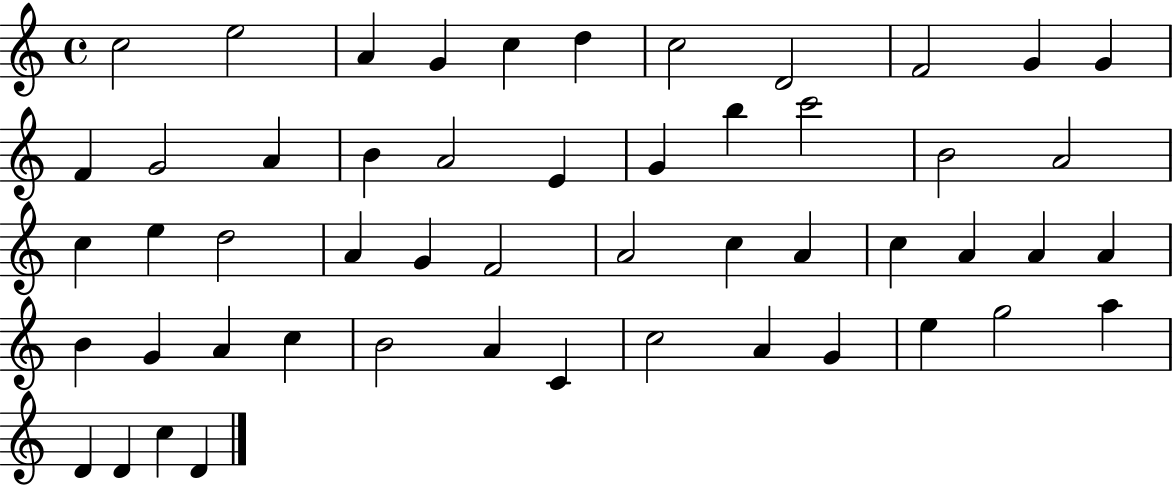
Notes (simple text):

C5/h E5/h A4/q G4/q C5/q D5/q C5/h D4/h F4/h G4/q G4/q F4/q G4/h A4/q B4/q A4/h E4/q G4/q B5/q C6/h B4/h A4/h C5/q E5/q D5/h A4/q G4/q F4/h A4/h C5/q A4/q C5/q A4/q A4/q A4/q B4/q G4/q A4/q C5/q B4/h A4/q C4/q C5/h A4/q G4/q E5/q G5/h A5/q D4/q D4/q C5/q D4/q